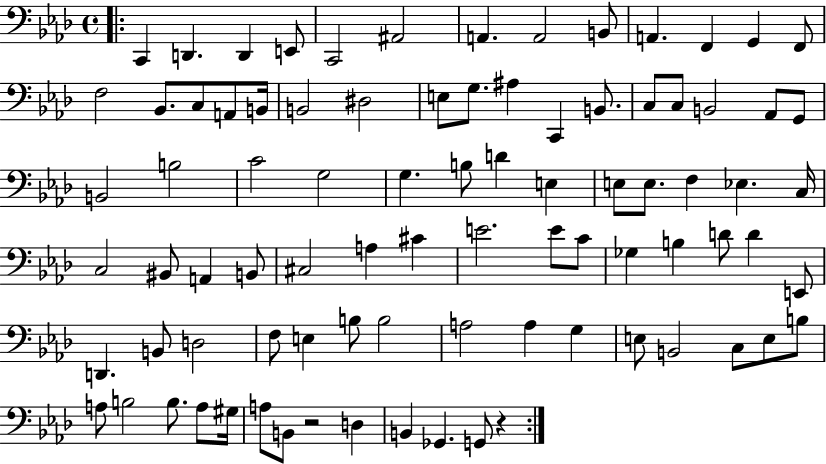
X:1
T:
M:C
L:1/8
K:Ab clef=bass
|: C,,2 =D,,3 =D,,2 =E,, | C,,4 ^A,,4 | =A,,3 =A,,4 =B,, | =A,,3 F,,2 G,,2 F,, |
F,4 B,,3/2 C, =A,, =B,,/2 | =B,,4 ^D,4 | =E, G,3/2 ^A,2 C,,2 =B,,3/2 | C, C, =B,,4 A,, G,, |
=B,,4 =B,4 | C4 G,4 | G,3 =B, =D2 =E,2 | =E, =E,3/2 F,2 _E,3 C,/2 |
C,4 ^B,, =A,,2 =B,, | ^C,4 =A,2 ^C2 | =E6 =E C | _G,2 =B,2 =D =D2 =E,, |
=D,,3 =B,, =D,4 | F, =E,2 =B, =B,4 | =A,4 =A,2 G,2 | =E, =B,,4 C, =E, =B, |
=A, =B,4 =B,3/2 =A, ^G,/2 | =A, =B,, z4 =D,2 | =B,,2 _G,,3 =G,, z2 :|